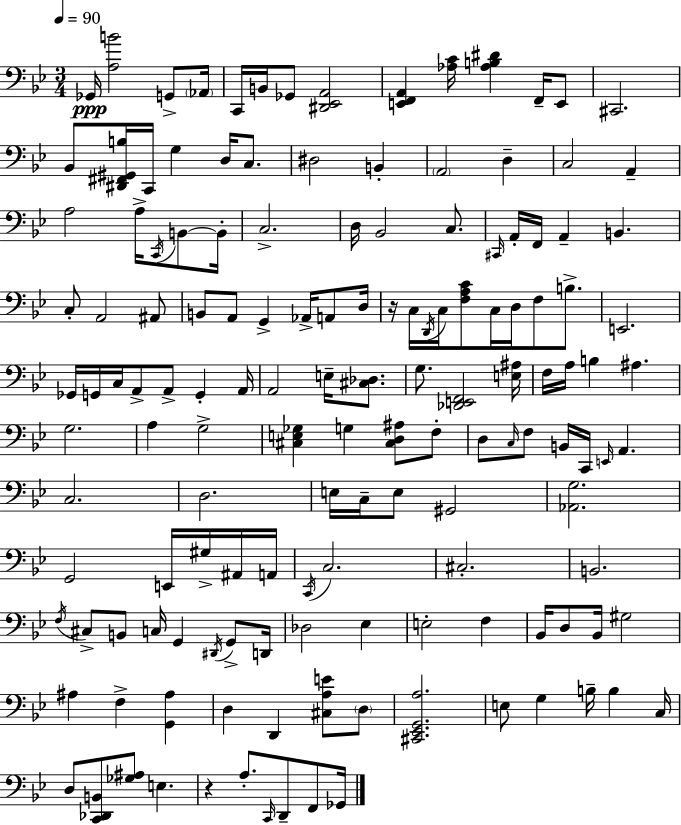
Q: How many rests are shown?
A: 2